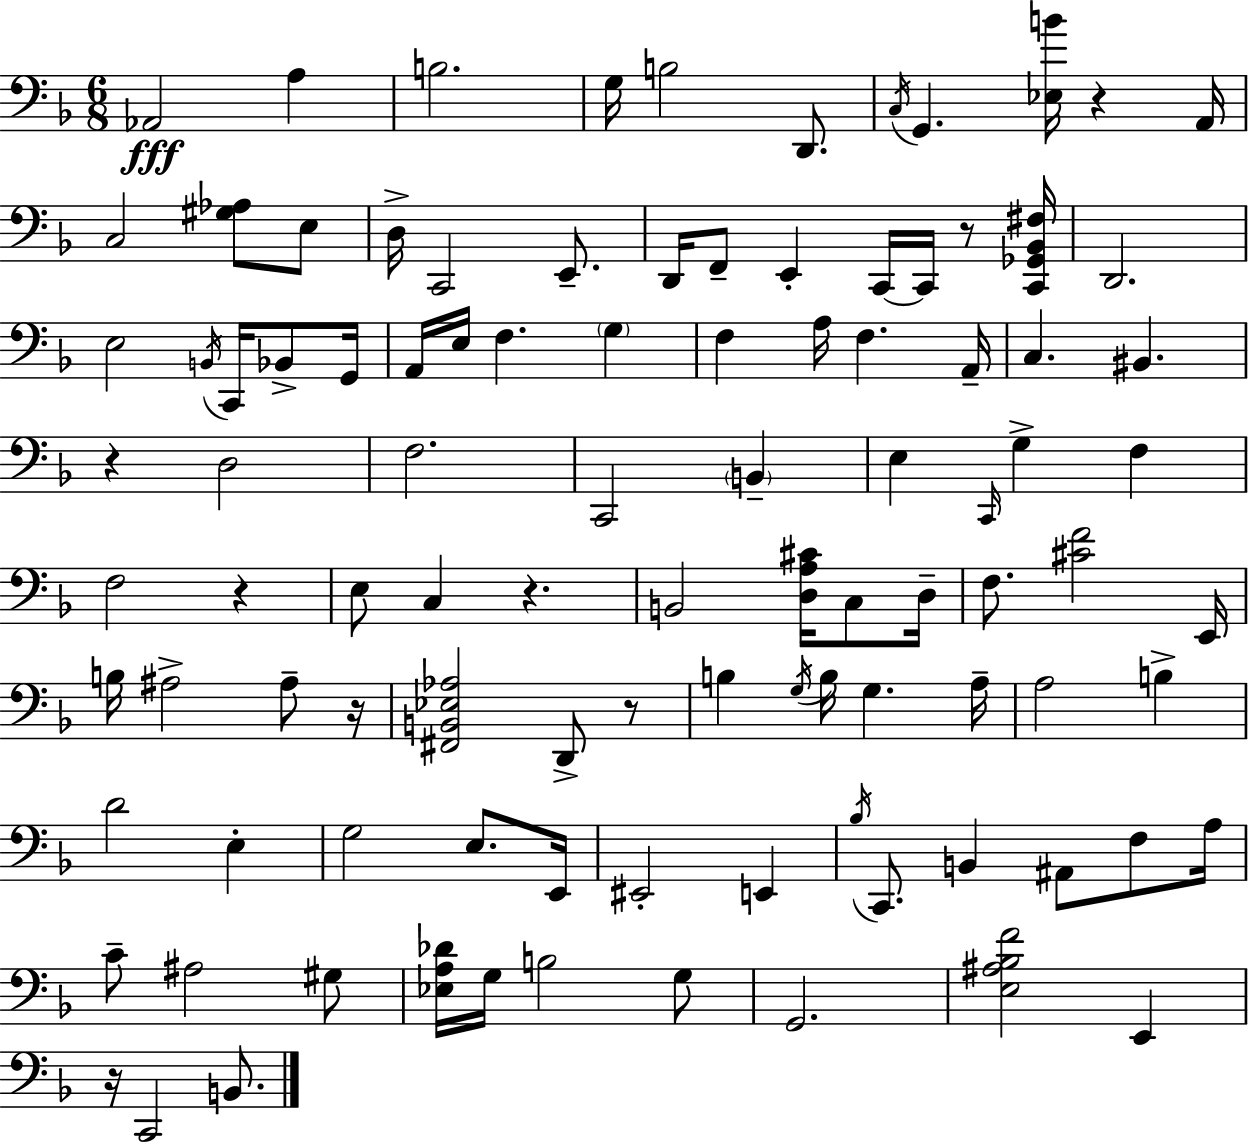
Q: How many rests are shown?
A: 8